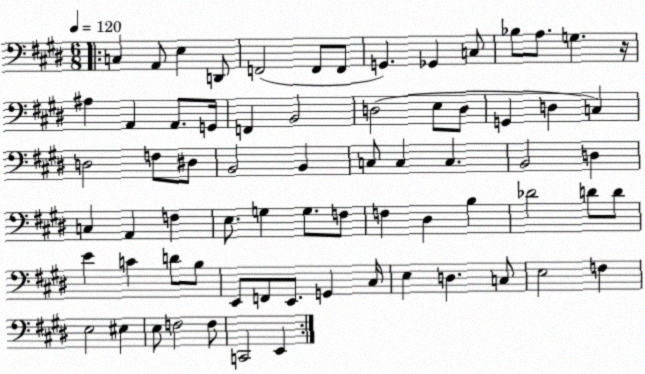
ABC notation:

X:1
T:
M:6/8
L:1/8
Q:1/4=120
K:E clef=bass
|: =C,2 A,, E,2 =D,, | (=F,,4 =F,, =F,, | =G,,3) _G,,2 =C, | _B, A,3/2 =G,3 z/2 |
^A,2 =A,,2 =A,,3/2 =G,,/2 | =F,,2 B,,4 | (=D,4 E, =D, | =G,,2 =D,2 =C,2) |
=D,4 =F, ^D, | B,,4 B,,2 | =C, =C,2 =C,3 | B,,4 =D,2 |
=C,2 A,,2 =F,2 | E,3/2 =G,2 =G,3/2 =F, | =F,2 D,2 B,2 | _D4 =D =D |
E2 =C2 =D B, | E,, =F,, E,,3/2 =G,,2 C,/2 | E,2 =D,3 =C, | E,4 =F,2 |
E,4 ^E,2 | E, =F,4 =F, | =C,,4 E,,2 :|